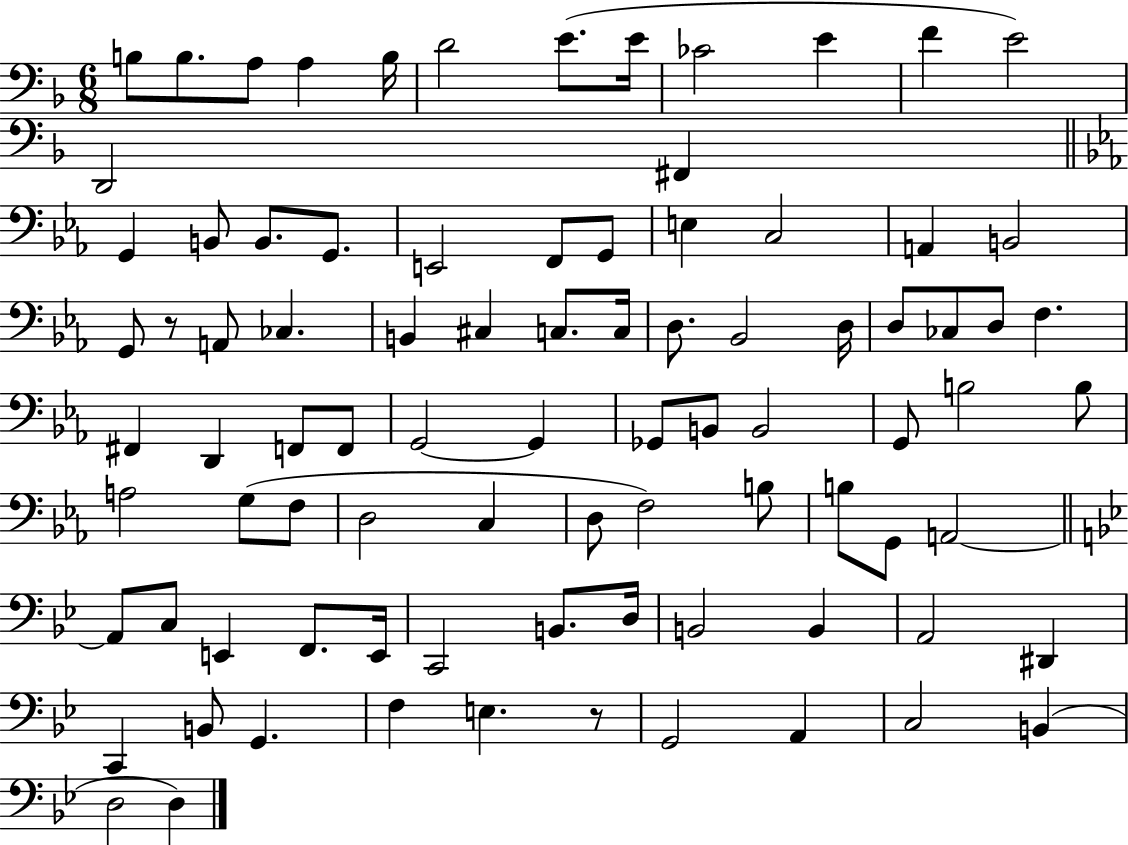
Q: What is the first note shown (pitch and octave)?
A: B3